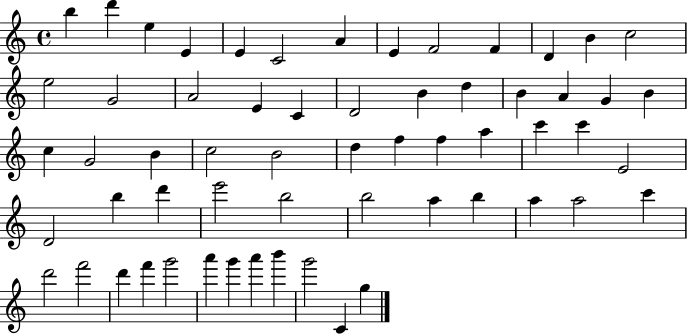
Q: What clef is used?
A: treble